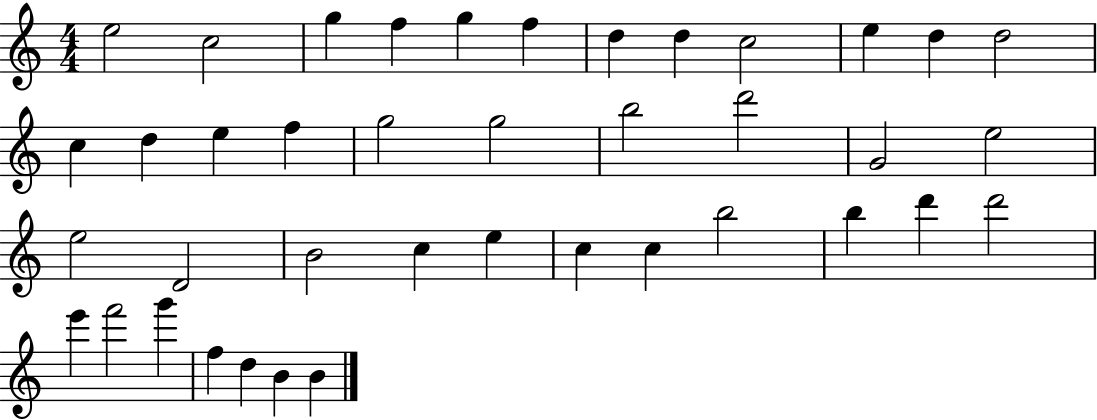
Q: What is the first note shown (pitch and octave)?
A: E5